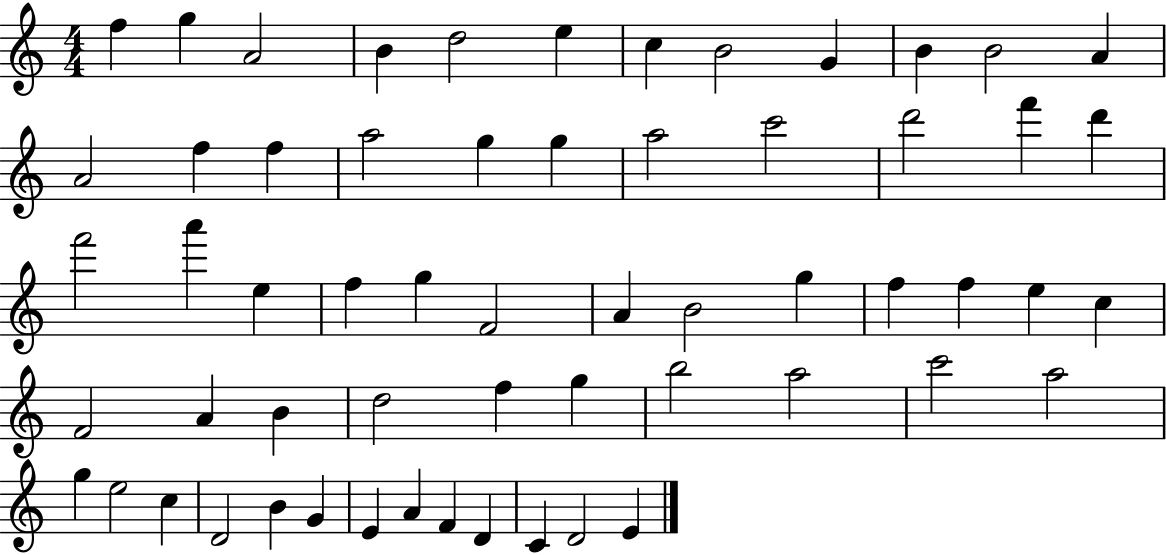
{
  \clef treble
  \numericTimeSignature
  \time 4/4
  \key c \major
  f''4 g''4 a'2 | b'4 d''2 e''4 | c''4 b'2 g'4 | b'4 b'2 a'4 | \break a'2 f''4 f''4 | a''2 g''4 g''4 | a''2 c'''2 | d'''2 f'''4 d'''4 | \break f'''2 a'''4 e''4 | f''4 g''4 f'2 | a'4 b'2 g''4 | f''4 f''4 e''4 c''4 | \break f'2 a'4 b'4 | d''2 f''4 g''4 | b''2 a''2 | c'''2 a''2 | \break g''4 e''2 c''4 | d'2 b'4 g'4 | e'4 a'4 f'4 d'4 | c'4 d'2 e'4 | \break \bar "|."
}